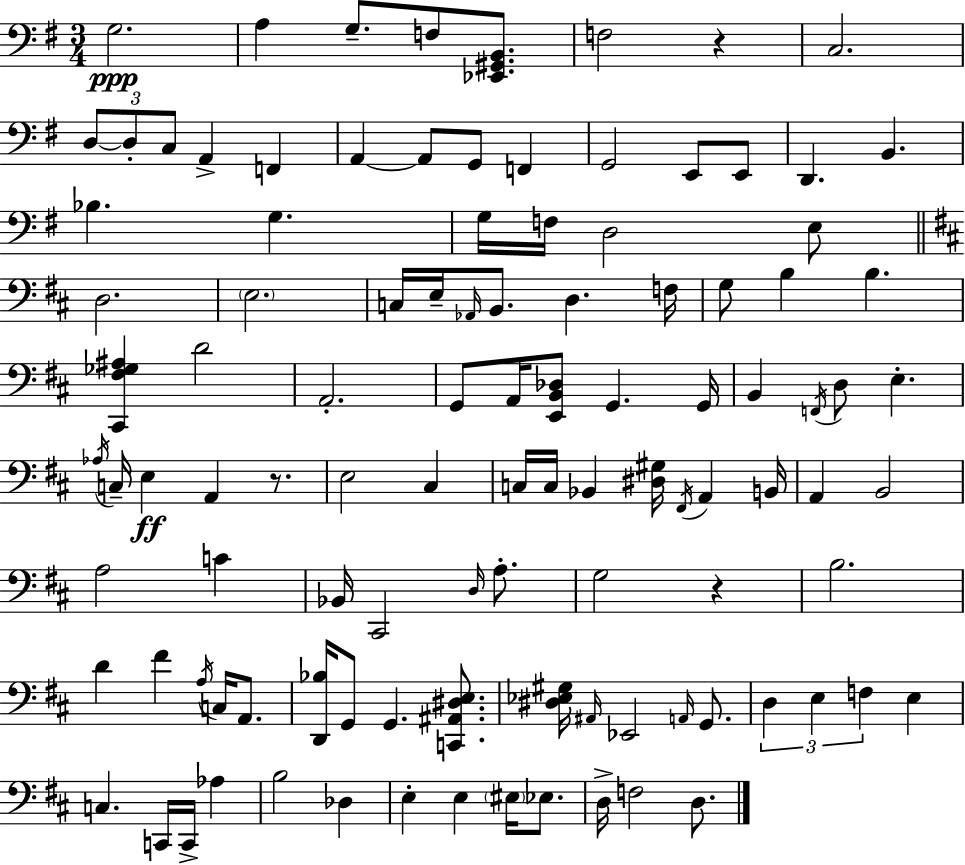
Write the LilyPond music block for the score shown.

{
  \clef bass
  \numericTimeSignature
  \time 3/4
  \key e \minor
  g2.\ppp | a4 g8.-- f8 <ees, gis, b,>8. | f2 r4 | c2. | \break \tuplet 3/2 { d8~ d8-. c8 } a,4-> f,4 | a,4~ a,8 g,8 f,4 | g,2 e,8 e,8 | d,4. b,4. | \break bes4. g4. | g16 f16 d2 e8 | \bar "||" \break \key d \major d2. | \parenthesize e2. | c16 e16-- \grace { aes,16 } b,8. d4. f16 | g8 b4 b4. | \break <cis, fis ges ais>4 d'2 | a,2.-. | g,8 a,16 <e, b, des>8 g,4. g,16 | b,4 \acciaccatura { f,16 } d8 e4.-. | \break \acciaccatura { aes16 } c16-- e4\ff a,4 r8. | e2 cis4 | c16 c16 bes,4 <dis gis>16 \acciaccatura { fis,16 } a,4 b,16 | a,4 b,2 | \break a2 c'4 | bes,16 cis,2 \grace { d16 } a8.-. | g2 r4 | b2. | \break d'4 fis'4 \acciaccatura { a16 } c16 a,8. | <d, bes>16 g,8 g,4. <c, ais, dis e>8. | <dis ees gis>16 \grace { ais,16 } ees,2 \grace { a,16 } g,8. | \tuplet 3/2 { d4 e4 f4 } e4 | \break c4. c,16 c,16-> aes4 | b2 des4 | e4-. e4 \parenthesize eis16 ees8. | d16-> f2 d8. | \break \bar "|."
}